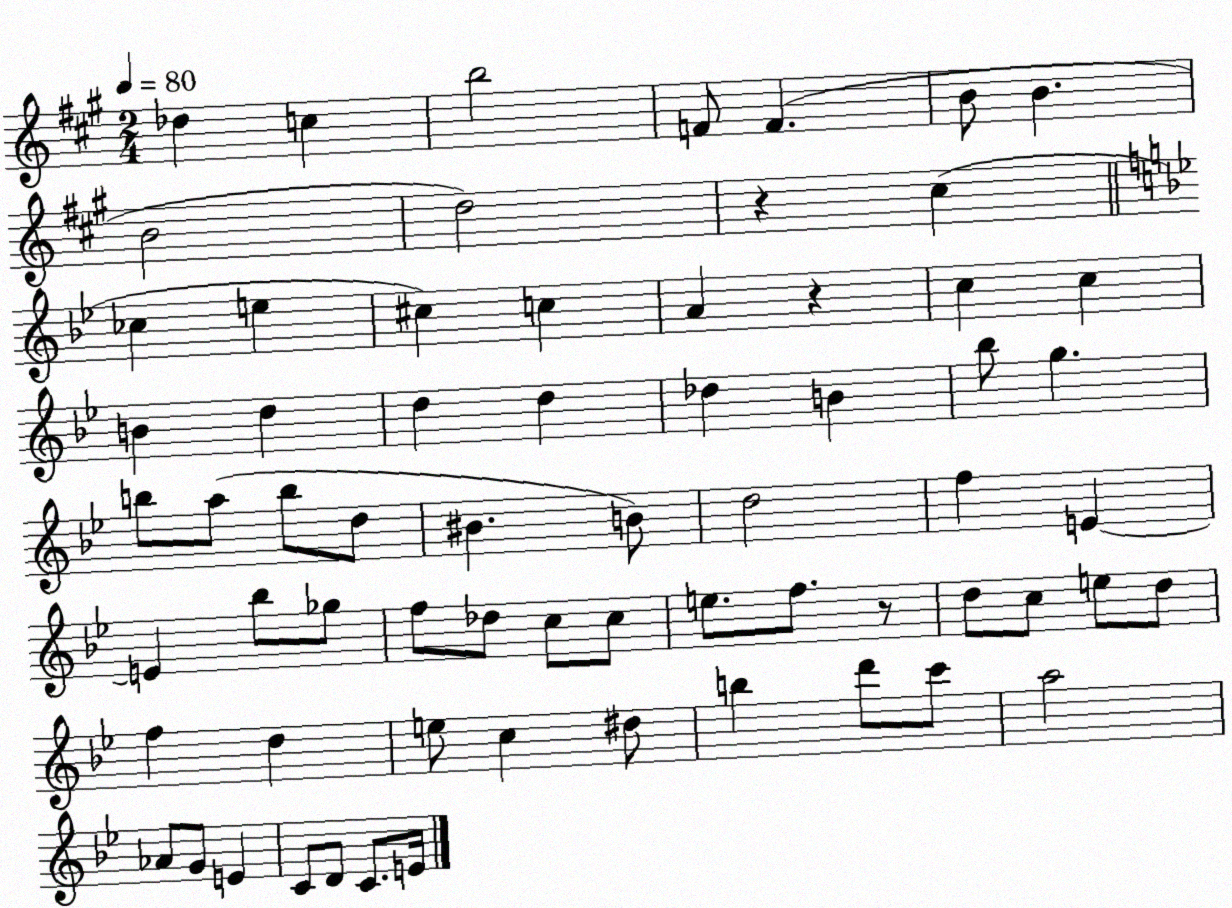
X:1
T:
M:2/4
L:1/8
Q:1/4=80
K:A
_d2 =c2 | b4 | =F (=F3 | B B3 |
B4 | d4) | z2 (c2 ||
K:Gm
_c2 =e2 | ^c2) =c2 | A2 z2 | c2 c2 |
=B2 d2 | d2 d2 | _d2 =B2 | b g3 |
=b (a =b d | ^B3 =B) | d4 | f2 =E2- |
=E2 b _g | f _d c c | =e3/2 f3/2 z | d c =e d |
f2 d2 | =e c2 ^d | =b2 d' c' | a4 |
_A G =E2 | C D C3/2 =E/2 |]